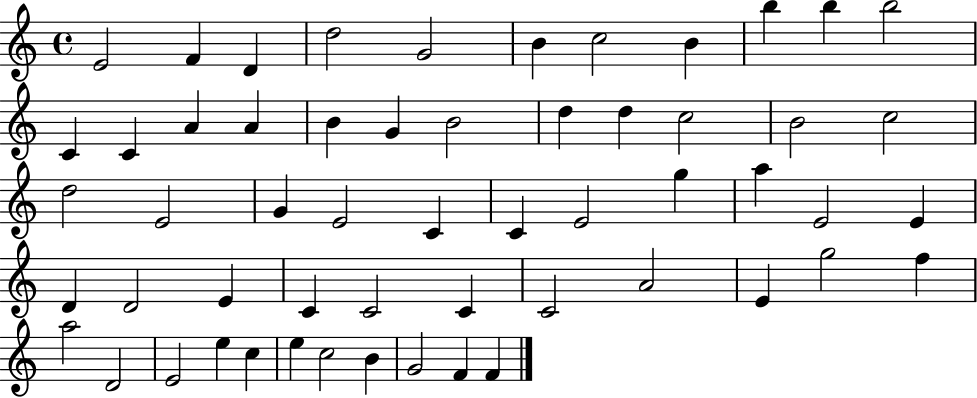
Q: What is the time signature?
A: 4/4